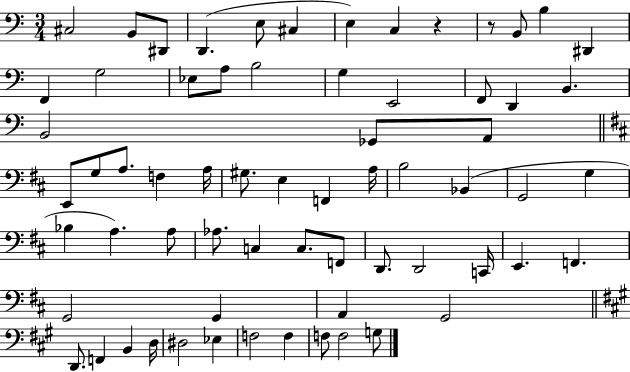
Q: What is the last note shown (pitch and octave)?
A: G3